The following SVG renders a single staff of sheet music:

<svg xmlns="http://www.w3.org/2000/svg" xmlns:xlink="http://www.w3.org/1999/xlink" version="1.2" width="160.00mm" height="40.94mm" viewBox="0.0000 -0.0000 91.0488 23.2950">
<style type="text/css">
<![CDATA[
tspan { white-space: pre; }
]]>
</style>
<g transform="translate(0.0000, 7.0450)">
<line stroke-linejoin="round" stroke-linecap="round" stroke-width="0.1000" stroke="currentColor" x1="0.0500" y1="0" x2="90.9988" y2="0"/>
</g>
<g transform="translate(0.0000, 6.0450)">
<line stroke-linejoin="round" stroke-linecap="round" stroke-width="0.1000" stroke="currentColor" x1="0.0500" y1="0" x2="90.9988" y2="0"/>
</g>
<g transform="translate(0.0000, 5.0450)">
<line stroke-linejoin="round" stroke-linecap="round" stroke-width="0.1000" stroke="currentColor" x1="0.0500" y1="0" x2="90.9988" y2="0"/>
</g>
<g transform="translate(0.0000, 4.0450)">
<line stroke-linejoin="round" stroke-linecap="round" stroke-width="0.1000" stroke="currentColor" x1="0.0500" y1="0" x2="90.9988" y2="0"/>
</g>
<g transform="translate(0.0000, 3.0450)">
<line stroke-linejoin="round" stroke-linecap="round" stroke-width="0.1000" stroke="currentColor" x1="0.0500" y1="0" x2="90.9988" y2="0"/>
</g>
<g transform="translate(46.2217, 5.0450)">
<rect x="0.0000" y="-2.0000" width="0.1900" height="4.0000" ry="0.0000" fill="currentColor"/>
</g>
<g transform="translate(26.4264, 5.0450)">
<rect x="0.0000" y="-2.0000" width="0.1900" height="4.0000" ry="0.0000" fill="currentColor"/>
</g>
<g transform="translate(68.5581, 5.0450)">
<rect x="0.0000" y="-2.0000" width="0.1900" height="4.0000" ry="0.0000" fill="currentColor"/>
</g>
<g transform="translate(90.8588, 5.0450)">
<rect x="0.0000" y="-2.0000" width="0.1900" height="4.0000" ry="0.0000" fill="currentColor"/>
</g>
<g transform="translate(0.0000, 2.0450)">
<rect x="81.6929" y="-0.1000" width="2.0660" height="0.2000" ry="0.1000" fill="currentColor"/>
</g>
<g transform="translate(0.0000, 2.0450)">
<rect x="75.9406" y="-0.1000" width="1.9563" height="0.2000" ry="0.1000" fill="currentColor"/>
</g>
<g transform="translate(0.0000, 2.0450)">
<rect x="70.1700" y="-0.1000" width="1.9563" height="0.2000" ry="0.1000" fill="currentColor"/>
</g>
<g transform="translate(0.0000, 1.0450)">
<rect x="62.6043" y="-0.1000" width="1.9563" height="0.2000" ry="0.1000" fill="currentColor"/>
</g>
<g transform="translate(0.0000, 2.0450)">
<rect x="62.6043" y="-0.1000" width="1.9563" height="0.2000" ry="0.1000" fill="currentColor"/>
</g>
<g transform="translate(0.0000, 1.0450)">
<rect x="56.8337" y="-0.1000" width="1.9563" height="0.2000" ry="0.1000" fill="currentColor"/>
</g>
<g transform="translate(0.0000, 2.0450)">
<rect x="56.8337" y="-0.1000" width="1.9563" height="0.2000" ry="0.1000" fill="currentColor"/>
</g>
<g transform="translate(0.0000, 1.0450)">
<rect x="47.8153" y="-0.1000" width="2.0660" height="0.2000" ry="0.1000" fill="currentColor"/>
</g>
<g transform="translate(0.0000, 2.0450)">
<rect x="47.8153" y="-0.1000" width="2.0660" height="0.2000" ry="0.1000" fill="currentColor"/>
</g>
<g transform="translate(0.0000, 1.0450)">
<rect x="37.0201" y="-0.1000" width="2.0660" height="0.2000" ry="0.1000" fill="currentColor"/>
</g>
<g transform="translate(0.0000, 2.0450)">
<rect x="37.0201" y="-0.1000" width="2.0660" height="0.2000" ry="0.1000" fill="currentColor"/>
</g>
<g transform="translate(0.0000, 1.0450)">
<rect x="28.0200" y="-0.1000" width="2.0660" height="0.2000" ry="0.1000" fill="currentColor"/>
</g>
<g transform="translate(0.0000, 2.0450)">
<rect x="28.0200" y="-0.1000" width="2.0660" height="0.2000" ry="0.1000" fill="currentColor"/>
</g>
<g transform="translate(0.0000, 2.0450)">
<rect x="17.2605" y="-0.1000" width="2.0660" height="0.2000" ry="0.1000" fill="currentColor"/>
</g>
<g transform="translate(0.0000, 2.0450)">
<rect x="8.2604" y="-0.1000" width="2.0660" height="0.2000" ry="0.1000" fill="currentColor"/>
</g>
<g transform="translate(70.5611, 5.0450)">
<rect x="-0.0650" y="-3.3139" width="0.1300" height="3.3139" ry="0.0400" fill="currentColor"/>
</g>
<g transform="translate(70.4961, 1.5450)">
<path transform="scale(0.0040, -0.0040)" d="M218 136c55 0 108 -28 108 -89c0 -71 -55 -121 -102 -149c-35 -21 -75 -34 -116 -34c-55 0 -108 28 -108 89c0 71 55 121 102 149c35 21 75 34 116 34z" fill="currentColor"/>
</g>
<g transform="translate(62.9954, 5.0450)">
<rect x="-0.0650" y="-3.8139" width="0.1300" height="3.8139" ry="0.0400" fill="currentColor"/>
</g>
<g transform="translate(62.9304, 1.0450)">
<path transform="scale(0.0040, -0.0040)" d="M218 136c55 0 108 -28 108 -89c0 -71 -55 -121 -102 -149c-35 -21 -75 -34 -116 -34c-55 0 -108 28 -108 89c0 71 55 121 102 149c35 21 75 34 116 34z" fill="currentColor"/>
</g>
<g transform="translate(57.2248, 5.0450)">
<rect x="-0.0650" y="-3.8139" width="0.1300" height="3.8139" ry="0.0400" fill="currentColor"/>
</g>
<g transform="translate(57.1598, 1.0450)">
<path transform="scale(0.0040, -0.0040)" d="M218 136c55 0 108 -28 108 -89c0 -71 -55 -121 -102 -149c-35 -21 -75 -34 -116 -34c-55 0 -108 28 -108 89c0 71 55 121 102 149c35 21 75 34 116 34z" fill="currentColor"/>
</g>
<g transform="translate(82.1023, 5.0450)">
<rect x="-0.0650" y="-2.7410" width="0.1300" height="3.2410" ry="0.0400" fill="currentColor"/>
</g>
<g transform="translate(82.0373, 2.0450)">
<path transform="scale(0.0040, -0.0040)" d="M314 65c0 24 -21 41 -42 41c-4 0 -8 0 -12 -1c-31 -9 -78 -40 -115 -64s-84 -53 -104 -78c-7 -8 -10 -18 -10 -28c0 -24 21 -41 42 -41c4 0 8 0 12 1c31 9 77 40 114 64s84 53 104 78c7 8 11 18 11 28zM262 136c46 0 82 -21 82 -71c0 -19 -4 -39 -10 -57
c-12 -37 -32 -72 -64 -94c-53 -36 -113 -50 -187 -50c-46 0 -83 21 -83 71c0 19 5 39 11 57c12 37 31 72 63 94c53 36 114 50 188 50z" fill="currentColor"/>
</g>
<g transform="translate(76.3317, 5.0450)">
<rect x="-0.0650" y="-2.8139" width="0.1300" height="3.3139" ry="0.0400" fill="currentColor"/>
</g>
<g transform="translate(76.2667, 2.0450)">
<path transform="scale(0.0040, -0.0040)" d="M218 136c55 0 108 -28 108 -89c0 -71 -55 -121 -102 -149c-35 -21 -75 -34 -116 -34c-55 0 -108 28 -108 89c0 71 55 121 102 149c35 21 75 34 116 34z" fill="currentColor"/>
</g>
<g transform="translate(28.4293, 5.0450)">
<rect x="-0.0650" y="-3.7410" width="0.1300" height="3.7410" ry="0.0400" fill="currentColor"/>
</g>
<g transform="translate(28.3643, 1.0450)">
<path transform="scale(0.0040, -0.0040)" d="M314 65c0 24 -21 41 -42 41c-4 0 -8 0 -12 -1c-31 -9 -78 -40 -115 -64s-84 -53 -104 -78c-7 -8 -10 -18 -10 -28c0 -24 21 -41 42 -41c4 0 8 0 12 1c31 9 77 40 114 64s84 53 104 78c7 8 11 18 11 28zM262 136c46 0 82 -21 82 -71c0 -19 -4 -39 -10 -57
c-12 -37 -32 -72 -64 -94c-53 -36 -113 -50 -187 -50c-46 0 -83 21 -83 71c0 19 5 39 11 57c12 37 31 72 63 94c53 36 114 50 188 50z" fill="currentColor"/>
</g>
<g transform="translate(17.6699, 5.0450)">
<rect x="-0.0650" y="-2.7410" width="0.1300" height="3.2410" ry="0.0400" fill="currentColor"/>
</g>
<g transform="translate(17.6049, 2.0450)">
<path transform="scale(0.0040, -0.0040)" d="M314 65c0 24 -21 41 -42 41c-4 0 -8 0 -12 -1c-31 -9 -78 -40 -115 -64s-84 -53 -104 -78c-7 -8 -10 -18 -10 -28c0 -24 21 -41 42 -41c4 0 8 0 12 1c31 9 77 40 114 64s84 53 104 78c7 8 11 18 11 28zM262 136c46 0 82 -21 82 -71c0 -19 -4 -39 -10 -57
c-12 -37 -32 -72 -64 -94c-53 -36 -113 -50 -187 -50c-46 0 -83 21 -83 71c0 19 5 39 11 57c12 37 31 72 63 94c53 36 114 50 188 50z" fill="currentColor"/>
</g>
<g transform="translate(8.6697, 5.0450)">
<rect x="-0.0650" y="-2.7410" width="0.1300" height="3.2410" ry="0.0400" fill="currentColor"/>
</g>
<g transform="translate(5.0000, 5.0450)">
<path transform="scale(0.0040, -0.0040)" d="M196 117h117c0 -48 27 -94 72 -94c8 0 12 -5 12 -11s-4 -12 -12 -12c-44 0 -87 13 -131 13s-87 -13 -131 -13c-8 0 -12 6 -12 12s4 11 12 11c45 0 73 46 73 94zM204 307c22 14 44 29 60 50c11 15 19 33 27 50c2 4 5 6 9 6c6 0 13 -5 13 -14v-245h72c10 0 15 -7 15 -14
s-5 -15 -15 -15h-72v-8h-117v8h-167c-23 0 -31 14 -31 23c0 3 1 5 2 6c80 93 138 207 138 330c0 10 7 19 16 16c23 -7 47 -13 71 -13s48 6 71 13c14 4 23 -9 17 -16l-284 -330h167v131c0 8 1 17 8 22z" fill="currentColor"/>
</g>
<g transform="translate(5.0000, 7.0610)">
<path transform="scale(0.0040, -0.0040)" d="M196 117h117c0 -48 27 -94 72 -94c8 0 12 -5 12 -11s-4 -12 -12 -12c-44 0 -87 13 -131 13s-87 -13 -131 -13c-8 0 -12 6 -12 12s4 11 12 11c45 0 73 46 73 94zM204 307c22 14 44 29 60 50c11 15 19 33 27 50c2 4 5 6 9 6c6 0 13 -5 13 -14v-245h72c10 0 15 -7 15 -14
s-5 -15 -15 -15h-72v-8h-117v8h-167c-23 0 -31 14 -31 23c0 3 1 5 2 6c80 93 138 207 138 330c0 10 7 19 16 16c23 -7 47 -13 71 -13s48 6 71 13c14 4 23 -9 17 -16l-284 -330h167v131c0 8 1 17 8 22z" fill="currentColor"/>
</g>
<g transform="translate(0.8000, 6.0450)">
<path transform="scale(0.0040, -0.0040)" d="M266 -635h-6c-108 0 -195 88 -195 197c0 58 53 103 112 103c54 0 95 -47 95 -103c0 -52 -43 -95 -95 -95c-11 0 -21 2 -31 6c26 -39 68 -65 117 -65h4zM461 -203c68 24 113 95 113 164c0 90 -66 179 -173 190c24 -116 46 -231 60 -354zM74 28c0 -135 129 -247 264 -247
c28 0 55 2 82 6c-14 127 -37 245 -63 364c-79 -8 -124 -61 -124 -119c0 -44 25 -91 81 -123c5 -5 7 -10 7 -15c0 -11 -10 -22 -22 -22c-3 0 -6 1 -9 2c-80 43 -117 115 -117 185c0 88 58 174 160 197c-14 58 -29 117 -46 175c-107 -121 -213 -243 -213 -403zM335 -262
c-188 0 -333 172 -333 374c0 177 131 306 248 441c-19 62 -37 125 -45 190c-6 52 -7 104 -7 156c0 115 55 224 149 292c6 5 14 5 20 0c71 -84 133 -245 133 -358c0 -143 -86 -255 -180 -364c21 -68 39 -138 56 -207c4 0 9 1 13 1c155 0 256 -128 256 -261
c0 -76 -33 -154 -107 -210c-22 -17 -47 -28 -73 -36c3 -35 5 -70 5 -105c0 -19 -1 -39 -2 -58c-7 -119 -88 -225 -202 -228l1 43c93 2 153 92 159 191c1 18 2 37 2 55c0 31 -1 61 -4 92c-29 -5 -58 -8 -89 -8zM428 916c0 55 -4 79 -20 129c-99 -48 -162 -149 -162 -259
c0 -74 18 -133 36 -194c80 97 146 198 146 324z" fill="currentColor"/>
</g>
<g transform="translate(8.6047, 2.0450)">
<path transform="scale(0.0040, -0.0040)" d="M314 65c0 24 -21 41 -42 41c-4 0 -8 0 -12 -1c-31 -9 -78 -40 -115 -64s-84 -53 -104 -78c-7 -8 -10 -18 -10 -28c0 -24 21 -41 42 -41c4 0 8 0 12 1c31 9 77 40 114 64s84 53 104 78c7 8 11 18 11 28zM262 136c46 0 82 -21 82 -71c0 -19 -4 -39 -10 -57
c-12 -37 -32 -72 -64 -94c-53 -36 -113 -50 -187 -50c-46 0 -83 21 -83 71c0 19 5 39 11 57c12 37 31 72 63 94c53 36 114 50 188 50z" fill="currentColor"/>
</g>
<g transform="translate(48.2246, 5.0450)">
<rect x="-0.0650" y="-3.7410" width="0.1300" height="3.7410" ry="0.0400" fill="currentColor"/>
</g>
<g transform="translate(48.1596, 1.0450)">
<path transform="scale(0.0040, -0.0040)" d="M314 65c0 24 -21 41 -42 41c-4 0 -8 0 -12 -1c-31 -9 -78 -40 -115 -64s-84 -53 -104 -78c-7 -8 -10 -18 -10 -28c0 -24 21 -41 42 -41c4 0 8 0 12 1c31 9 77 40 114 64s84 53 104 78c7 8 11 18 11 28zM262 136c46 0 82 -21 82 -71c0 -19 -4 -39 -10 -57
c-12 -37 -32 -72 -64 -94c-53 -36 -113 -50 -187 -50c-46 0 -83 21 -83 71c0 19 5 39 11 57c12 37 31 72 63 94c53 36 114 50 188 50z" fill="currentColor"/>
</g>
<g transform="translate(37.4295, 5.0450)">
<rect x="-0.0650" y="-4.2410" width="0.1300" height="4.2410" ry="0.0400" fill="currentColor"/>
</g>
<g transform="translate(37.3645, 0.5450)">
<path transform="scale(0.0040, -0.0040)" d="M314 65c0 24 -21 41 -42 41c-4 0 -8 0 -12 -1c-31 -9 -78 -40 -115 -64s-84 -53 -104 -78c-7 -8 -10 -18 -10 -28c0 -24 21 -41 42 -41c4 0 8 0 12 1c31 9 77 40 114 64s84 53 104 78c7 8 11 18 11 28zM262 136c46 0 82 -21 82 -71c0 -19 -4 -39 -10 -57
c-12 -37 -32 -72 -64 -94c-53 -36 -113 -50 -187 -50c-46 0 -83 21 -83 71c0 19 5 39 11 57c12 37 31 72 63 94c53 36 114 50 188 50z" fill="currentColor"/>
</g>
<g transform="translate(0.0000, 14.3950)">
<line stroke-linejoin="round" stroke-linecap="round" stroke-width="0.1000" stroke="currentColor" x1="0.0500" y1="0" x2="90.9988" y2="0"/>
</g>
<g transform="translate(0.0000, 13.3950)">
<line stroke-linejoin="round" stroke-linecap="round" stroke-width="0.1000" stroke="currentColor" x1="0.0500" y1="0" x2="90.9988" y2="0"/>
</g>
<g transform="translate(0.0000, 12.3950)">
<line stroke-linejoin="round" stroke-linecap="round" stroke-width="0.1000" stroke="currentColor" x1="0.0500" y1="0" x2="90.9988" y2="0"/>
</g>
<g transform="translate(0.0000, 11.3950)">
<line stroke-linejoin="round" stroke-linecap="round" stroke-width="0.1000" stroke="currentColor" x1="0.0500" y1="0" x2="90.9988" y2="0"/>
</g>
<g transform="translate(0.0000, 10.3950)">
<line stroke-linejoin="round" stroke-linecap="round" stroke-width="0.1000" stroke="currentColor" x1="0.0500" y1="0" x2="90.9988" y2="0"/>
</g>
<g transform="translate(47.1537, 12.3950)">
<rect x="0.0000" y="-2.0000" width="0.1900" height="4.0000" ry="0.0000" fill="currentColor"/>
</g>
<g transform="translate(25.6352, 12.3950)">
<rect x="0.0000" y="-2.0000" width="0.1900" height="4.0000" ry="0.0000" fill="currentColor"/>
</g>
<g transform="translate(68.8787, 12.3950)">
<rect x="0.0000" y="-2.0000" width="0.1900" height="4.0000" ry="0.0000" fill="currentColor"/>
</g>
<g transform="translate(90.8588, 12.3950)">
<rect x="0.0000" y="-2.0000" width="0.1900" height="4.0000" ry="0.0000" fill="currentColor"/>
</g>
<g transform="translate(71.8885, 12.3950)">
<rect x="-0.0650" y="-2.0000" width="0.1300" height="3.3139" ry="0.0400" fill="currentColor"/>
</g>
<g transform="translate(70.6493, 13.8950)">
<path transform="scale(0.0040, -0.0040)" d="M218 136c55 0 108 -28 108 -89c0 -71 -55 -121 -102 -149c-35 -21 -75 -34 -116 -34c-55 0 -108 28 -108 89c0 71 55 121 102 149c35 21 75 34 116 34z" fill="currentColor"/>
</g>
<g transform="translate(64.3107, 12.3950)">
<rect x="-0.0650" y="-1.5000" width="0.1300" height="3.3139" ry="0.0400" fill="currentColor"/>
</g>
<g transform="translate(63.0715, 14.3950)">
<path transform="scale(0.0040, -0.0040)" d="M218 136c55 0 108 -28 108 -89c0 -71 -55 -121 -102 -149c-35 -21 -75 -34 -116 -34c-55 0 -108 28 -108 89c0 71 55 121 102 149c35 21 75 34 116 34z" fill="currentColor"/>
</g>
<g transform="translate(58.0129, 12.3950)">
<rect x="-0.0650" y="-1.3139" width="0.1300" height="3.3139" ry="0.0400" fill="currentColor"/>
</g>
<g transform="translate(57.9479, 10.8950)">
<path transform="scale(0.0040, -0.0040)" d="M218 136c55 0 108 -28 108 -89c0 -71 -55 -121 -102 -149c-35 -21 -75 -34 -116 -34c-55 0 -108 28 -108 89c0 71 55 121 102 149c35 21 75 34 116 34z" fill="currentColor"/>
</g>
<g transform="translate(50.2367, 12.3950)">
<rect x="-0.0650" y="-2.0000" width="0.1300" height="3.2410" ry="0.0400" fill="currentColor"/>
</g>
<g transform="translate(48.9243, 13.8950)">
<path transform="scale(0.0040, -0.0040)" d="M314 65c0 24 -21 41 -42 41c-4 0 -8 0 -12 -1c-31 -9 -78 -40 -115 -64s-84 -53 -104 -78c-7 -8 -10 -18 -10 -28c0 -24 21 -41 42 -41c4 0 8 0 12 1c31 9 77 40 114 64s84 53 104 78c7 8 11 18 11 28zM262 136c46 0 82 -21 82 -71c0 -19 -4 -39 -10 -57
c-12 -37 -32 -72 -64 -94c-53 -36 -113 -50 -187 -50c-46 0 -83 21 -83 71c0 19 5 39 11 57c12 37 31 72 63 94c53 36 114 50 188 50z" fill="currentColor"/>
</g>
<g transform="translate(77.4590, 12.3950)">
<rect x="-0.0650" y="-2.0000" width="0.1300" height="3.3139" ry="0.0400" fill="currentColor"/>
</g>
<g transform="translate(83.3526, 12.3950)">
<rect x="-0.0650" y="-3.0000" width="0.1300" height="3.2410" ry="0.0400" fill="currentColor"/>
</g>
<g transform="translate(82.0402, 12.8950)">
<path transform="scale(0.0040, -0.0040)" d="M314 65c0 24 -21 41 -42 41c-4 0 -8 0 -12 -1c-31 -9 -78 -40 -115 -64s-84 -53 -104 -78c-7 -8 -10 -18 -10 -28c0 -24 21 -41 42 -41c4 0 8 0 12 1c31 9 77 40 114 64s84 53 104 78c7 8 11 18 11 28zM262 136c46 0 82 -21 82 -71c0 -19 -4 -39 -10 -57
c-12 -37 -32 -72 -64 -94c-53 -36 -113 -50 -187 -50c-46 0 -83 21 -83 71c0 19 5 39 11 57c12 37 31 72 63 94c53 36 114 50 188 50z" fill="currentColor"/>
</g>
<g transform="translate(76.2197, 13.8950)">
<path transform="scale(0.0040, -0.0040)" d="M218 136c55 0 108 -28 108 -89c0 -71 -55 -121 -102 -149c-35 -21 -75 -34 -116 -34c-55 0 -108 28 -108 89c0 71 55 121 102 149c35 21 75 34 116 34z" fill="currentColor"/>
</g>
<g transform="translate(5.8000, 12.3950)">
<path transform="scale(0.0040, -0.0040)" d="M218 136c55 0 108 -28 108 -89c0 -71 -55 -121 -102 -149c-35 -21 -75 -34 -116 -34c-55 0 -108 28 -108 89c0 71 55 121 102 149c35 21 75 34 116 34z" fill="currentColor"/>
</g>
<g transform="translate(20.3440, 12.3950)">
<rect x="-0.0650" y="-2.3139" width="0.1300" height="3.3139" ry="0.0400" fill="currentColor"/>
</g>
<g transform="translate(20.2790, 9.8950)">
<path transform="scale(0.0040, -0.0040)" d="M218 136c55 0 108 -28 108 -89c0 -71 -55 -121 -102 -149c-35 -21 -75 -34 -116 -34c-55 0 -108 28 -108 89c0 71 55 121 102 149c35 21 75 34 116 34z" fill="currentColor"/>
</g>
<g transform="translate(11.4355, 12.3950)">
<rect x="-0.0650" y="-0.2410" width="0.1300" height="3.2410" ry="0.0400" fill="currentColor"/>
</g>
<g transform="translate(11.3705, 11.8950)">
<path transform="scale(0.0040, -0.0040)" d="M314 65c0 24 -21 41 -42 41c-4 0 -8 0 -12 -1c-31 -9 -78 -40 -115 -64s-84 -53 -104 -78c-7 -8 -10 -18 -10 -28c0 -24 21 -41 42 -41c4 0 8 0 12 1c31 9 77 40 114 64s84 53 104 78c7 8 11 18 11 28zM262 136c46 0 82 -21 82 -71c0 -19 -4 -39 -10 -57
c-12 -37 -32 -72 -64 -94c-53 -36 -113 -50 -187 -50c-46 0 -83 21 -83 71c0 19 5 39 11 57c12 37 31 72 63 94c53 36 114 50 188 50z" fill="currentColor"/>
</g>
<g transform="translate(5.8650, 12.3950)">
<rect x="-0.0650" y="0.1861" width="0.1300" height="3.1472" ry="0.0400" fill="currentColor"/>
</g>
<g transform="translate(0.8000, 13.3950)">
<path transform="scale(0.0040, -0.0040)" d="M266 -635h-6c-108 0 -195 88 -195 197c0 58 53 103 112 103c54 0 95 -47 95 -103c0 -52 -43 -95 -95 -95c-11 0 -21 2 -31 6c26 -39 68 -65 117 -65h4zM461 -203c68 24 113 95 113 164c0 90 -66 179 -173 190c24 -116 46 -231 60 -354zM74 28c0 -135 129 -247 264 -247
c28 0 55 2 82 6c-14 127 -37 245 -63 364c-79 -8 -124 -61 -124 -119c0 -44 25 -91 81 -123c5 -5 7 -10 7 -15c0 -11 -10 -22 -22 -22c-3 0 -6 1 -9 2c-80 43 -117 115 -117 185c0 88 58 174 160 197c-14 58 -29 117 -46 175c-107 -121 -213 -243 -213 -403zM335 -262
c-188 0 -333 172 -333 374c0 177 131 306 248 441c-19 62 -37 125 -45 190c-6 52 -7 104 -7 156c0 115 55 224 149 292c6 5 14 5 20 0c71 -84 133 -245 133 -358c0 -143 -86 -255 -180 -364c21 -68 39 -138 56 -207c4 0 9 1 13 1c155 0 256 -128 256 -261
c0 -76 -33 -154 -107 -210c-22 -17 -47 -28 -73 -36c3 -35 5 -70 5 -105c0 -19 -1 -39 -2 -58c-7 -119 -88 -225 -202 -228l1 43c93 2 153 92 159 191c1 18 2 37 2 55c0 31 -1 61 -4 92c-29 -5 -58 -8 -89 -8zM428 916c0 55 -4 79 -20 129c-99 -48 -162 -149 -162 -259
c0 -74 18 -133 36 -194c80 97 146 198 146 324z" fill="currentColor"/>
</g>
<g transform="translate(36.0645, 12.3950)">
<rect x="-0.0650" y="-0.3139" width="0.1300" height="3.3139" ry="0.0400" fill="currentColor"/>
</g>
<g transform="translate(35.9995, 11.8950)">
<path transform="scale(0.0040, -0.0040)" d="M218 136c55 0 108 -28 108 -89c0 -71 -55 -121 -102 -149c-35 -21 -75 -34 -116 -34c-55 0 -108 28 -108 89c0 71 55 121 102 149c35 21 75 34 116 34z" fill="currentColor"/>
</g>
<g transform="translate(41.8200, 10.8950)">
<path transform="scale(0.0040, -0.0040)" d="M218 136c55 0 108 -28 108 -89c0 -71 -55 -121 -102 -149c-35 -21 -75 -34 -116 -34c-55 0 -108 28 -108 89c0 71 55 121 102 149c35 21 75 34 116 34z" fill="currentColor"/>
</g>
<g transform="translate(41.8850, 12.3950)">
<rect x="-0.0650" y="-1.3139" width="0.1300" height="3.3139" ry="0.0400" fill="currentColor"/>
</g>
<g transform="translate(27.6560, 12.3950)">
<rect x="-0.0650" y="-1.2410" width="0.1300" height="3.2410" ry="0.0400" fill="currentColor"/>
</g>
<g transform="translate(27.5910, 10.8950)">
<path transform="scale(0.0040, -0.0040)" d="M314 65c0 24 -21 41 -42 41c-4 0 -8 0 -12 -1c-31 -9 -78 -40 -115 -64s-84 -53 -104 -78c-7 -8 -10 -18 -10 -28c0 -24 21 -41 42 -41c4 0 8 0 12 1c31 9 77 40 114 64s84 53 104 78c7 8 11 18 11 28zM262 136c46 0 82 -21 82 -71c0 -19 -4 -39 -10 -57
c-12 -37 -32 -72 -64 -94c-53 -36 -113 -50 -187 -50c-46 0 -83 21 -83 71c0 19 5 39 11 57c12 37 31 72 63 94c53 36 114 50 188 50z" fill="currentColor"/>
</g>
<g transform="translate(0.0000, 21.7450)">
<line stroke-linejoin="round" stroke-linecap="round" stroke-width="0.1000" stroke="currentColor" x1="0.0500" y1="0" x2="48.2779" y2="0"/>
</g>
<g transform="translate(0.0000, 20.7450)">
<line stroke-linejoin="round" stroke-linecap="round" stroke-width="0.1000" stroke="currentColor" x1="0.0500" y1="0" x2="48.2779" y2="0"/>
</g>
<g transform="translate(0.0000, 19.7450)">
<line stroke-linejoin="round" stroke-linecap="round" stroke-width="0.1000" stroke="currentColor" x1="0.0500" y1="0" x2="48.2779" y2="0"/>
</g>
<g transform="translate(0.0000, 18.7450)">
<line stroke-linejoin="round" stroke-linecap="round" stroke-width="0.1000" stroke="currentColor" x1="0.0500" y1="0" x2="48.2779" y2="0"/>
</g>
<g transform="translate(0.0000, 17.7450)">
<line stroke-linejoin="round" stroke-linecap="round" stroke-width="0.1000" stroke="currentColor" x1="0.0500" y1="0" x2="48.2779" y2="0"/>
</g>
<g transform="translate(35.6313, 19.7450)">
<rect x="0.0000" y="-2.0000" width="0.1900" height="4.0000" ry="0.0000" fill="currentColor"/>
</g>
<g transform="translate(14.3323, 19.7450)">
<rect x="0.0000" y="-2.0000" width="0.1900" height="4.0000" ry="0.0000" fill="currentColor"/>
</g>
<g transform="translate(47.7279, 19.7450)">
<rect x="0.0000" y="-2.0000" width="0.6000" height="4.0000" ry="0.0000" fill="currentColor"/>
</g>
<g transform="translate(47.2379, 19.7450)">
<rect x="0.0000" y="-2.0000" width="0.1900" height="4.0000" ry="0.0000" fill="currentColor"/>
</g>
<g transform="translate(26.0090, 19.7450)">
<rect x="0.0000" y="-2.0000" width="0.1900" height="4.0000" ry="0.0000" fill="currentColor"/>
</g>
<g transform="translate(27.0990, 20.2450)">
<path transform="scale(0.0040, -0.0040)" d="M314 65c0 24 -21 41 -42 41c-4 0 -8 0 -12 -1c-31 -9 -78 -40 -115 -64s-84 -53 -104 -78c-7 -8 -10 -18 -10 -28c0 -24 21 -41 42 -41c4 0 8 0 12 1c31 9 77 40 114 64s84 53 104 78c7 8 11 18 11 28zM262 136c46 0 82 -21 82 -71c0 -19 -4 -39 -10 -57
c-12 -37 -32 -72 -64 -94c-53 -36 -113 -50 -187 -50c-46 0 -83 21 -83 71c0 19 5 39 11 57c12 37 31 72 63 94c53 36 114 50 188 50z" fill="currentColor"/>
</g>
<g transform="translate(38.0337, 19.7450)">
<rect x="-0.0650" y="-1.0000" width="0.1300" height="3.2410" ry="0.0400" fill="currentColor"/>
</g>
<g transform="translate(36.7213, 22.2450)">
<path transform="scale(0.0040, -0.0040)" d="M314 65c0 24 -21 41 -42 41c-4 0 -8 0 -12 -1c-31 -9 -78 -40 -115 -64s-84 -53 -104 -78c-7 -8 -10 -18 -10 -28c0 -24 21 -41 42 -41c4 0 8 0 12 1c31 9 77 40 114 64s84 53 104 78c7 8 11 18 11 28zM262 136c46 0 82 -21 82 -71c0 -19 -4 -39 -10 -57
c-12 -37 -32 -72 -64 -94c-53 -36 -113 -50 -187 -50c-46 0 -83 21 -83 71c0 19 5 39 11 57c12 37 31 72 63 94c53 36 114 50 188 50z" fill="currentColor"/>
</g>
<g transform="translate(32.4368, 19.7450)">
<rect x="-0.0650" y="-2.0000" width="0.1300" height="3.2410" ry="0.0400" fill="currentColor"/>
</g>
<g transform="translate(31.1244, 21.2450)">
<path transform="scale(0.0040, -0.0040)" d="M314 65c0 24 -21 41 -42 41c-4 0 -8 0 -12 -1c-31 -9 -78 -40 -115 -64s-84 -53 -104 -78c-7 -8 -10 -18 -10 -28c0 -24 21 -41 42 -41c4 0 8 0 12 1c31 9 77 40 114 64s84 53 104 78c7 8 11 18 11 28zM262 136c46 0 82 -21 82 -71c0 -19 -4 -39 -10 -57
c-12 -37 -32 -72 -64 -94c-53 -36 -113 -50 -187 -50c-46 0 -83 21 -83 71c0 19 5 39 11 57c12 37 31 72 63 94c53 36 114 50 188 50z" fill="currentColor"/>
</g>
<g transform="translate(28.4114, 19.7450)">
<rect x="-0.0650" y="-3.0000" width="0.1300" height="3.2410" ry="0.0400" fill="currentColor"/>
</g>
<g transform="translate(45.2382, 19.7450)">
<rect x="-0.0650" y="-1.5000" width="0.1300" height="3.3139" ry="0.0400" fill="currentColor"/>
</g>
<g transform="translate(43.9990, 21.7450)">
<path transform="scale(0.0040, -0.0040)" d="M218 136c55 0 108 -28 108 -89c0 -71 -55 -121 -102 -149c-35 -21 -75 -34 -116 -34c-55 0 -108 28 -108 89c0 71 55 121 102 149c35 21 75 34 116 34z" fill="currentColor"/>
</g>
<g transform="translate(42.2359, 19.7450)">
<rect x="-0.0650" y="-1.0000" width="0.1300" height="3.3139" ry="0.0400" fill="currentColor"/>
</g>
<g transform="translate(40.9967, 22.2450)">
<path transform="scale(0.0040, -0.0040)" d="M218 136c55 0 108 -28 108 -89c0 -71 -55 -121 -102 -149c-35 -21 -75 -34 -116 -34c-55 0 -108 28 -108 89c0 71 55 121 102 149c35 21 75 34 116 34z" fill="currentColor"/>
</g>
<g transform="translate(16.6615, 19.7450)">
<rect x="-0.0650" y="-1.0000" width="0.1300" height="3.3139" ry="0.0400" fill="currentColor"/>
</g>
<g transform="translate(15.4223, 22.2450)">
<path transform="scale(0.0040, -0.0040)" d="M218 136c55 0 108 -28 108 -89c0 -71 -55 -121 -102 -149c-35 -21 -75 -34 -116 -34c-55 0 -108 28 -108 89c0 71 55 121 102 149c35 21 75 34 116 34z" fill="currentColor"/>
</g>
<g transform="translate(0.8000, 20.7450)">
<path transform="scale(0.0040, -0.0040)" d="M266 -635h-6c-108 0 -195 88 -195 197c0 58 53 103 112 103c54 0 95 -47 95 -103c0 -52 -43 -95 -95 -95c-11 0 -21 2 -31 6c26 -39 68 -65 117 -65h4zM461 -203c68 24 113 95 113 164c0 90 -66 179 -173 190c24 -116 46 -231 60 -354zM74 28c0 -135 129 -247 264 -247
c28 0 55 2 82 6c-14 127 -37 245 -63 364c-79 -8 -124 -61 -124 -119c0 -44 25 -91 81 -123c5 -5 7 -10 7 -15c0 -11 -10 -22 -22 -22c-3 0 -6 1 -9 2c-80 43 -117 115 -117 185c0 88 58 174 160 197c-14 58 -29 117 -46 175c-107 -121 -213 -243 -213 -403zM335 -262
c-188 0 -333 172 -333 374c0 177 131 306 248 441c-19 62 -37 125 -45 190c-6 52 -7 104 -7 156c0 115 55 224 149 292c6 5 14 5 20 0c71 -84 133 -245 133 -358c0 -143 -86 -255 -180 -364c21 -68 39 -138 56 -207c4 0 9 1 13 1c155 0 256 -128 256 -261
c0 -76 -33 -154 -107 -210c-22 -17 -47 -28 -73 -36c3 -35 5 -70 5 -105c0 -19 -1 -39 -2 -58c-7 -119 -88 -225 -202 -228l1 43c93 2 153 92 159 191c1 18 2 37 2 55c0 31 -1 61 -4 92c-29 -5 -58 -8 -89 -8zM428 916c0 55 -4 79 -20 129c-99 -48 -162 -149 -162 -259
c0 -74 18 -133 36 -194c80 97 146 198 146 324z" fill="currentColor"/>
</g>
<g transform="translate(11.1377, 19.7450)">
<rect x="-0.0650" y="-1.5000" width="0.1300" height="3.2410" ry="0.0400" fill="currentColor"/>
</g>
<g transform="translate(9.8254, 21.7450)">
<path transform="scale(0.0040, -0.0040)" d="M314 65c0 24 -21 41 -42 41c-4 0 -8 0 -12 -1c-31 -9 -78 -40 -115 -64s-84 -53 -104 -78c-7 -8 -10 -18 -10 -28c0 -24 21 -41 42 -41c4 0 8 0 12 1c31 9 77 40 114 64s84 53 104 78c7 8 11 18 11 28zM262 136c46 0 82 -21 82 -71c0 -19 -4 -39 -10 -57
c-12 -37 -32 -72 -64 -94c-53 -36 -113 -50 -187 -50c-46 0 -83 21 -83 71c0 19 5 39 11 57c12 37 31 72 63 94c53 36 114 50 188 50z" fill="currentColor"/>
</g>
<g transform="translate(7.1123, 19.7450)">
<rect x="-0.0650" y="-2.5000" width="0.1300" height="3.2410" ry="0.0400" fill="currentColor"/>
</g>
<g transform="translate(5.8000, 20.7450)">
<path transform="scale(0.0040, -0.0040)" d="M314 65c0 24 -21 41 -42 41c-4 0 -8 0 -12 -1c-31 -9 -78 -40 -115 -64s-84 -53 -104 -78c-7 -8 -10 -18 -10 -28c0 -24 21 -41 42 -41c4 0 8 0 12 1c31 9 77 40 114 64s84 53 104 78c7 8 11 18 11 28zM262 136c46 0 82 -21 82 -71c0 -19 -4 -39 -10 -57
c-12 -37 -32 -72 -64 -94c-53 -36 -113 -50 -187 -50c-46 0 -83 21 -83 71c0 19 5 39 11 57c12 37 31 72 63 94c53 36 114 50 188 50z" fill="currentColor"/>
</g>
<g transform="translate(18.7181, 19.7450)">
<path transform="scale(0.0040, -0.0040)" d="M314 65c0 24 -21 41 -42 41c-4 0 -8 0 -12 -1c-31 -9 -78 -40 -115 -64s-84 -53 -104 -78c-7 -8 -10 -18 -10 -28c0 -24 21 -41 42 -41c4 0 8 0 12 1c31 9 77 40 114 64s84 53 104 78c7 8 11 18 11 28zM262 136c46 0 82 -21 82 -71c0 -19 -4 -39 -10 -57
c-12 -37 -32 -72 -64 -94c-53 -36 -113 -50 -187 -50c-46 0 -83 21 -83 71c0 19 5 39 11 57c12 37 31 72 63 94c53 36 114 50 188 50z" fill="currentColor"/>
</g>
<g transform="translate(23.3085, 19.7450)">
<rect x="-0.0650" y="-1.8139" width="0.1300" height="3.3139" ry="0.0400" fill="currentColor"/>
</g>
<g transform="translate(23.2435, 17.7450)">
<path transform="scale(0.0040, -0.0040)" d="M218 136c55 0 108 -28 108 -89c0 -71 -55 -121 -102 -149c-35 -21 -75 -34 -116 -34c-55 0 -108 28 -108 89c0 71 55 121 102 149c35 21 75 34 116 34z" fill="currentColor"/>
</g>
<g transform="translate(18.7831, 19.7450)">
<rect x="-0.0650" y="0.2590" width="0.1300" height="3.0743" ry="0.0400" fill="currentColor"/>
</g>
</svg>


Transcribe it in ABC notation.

X:1
T:
M:4/4
L:1/8
K:C
a4 a4 | c'4 d'4 | c'4 c'2 c'2 | b2 a2 a4 |
B2 c4 g2 | e4 c2 e2 | F4 e2 E2 | F2 F2 A4 |
G4 E4 | D2 B4 f2 | A4 F4 | D4 D2 E2 |]